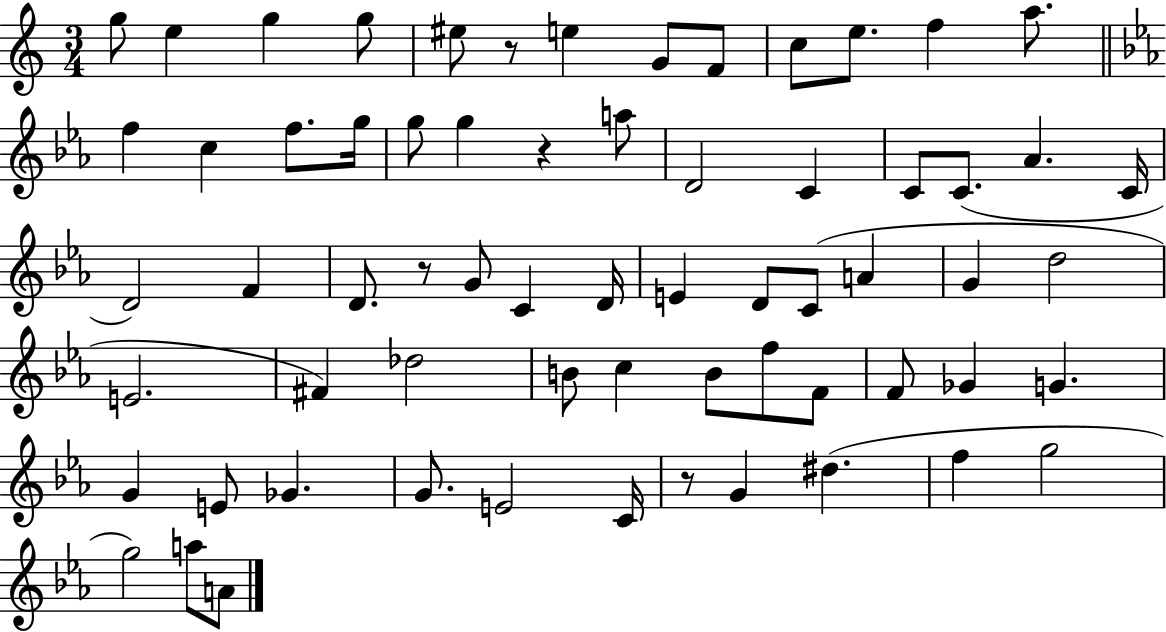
G5/e E5/q G5/q G5/e E#5/e R/e E5/q G4/e F4/e C5/e E5/e. F5/q A5/e. F5/q C5/q F5/e. G5/s G5/e G5/q R/q A5/e D4/h C4/q C4/e C4/e. Ab4/q. C4/s D4/h F4/q D4/e. R/e G4/e C4/q D4/s E4/q D4/e C4/e A4/q G4/q D5/h E4/h. F#4/q Db5/h B4/e C5/q B4/e F5/e F4/e F4/e Gb4/q G4/q. G4/q E4/e Gb4/q. G4/e. E4/h C4/s R/e G4/q D#5/q. F5/q G5/h G5/h A5/e A4/e